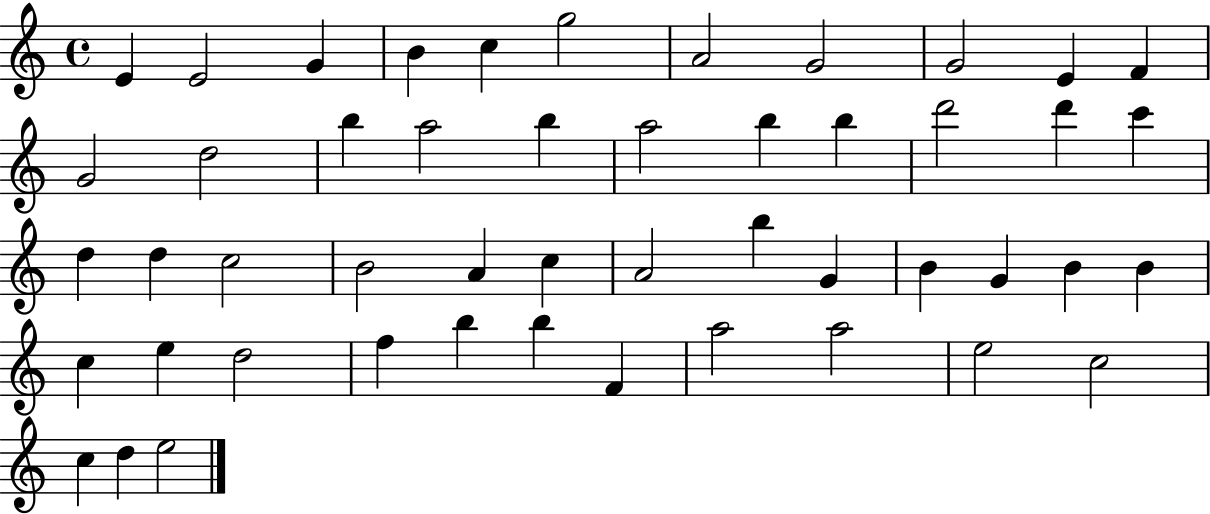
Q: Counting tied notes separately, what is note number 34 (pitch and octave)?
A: B4